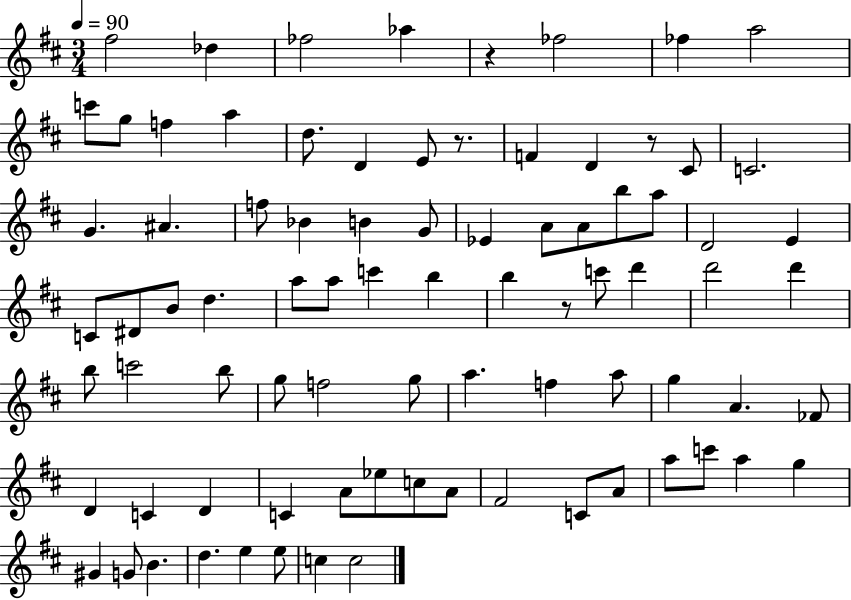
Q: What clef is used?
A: treble